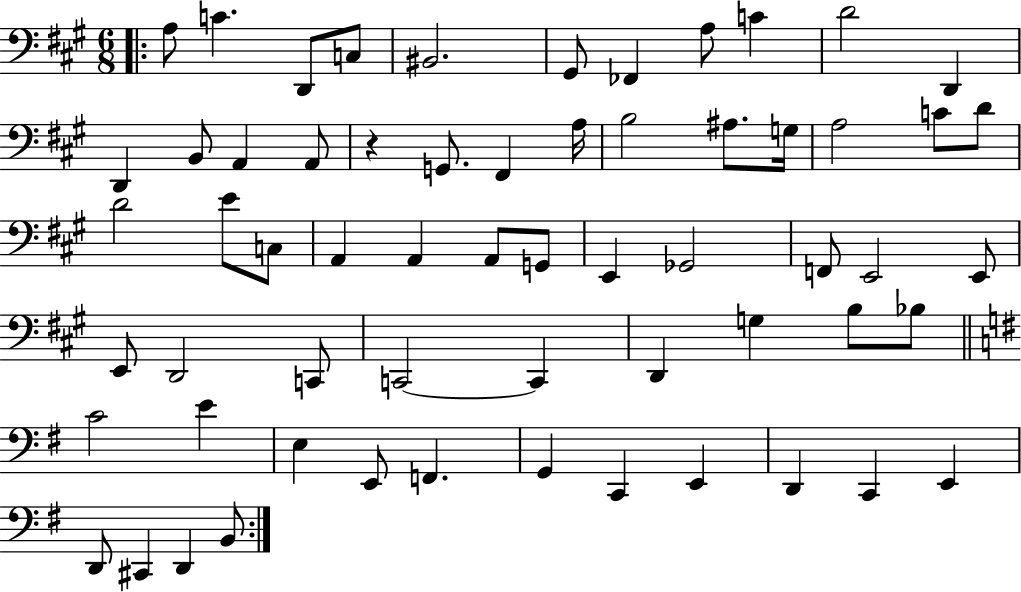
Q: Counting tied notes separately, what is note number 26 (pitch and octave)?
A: E4